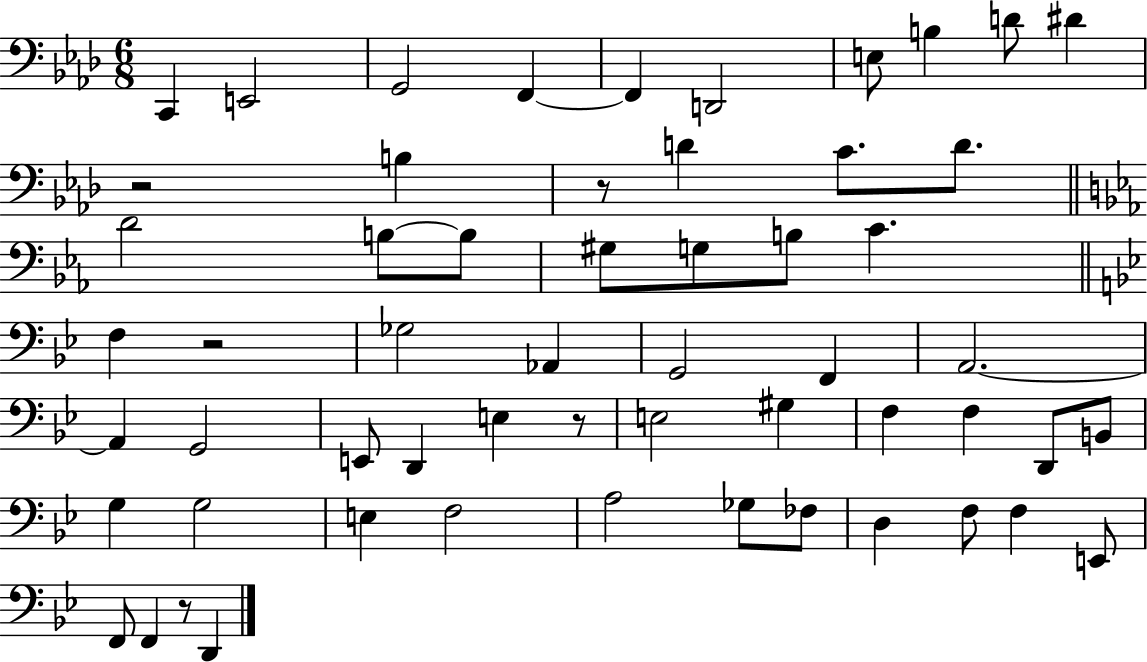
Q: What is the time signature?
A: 6/8